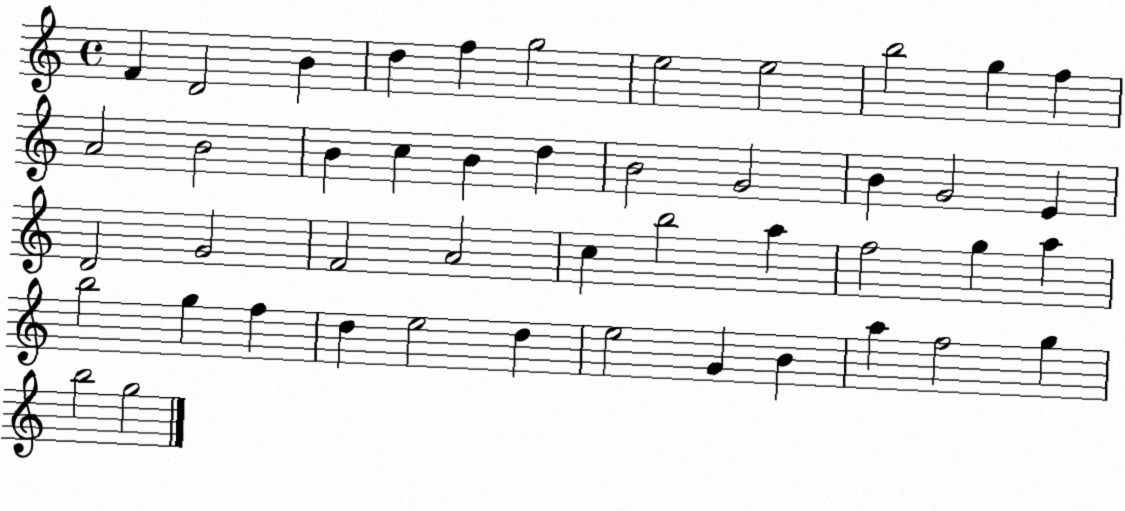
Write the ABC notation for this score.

X:1
T:
M:C
L:1/8
K:C
F2 D4 B2 | d2 f2 g4 | e4 e4 | b4 g2 f2 |
A4 B4 | B2 c2 B2 d2 | B4 G4 | B2 G4 E2 |
D4 G4 | F4 A4 | c2 b4 a2 | f4 g2 a2 |
b4 g2 f2 | d2 e4 d2 | e4 G2 B2 | a2 f4 g2 |
b4 g4 |]